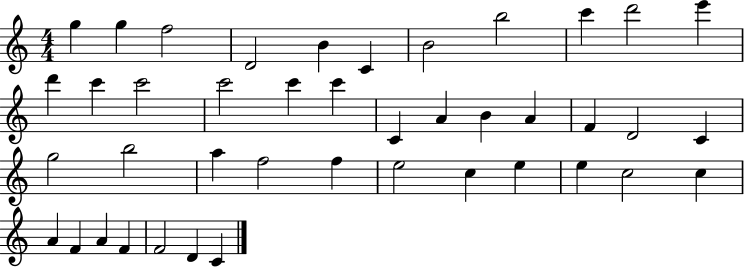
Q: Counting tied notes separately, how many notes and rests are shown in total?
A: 42